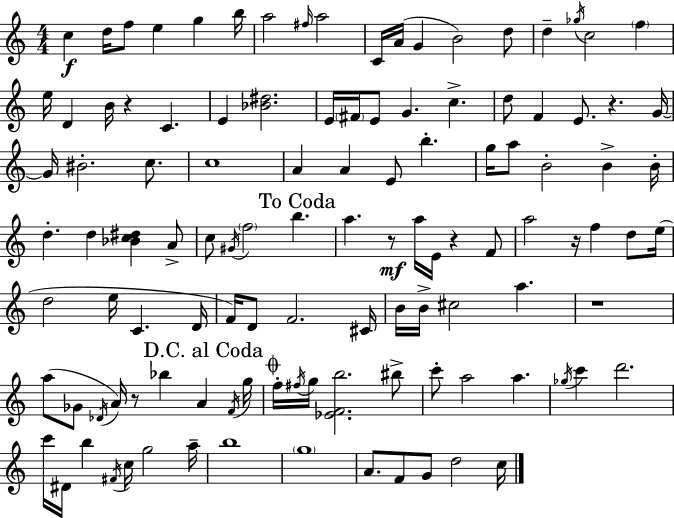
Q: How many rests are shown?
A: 7